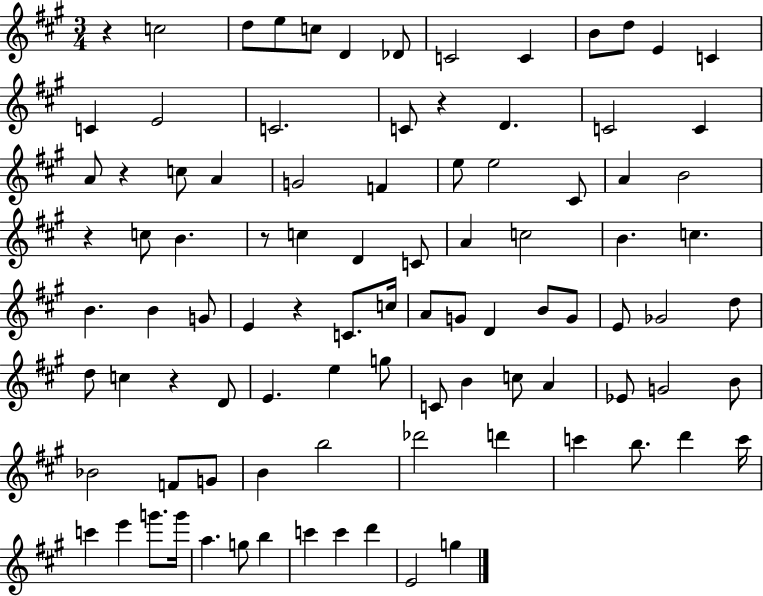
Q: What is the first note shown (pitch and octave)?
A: C5